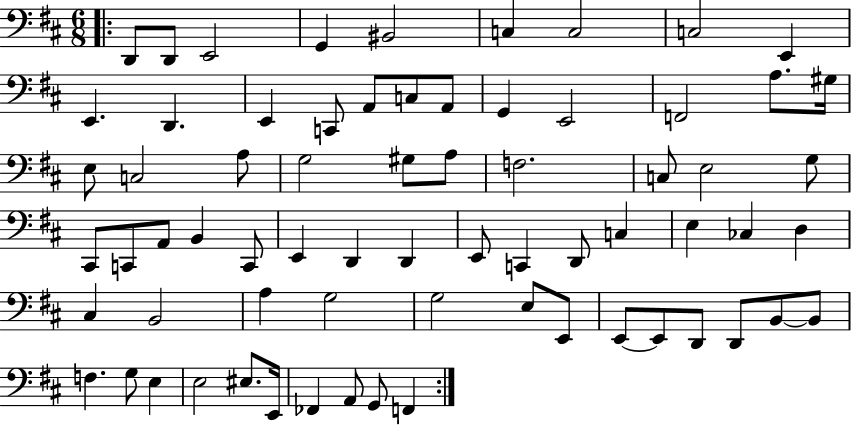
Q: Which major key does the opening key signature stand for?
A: D major